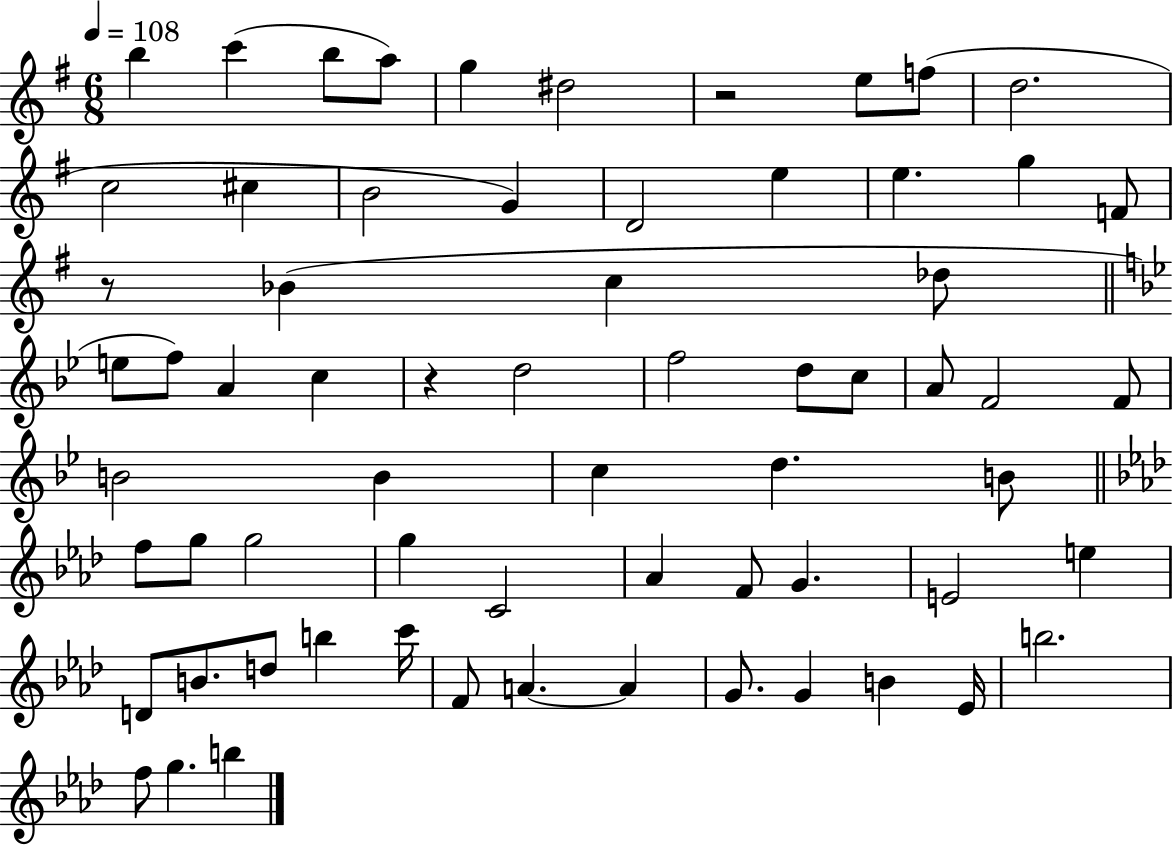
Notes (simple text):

B5/q C6/q B5/e A5/e G5/q D#5/h R/h E5/e F5/e D5/h. C5/h C#5/q B4/h G4/q D4/h E5/q E5/q. G5/q F4/e R/e Bb4/q C5/q Db5/e E5/e F5/e A4/q C5/q R/q D5/h F5/h D5/e C5/e A4/e F4/h F4/e B4/h B4/q C5/q D5/q. B4/e F5/e G5/e G5/h G5/q C4/h Ab4/q F4/e G4/q. E4/h E5/q D4/e B4/e. D5/e B5/q C6/s F4/e A4/q. A4/q G4/e. G4/q B4/q Eb4/s B5/h. F5/e G5/q. B5/q